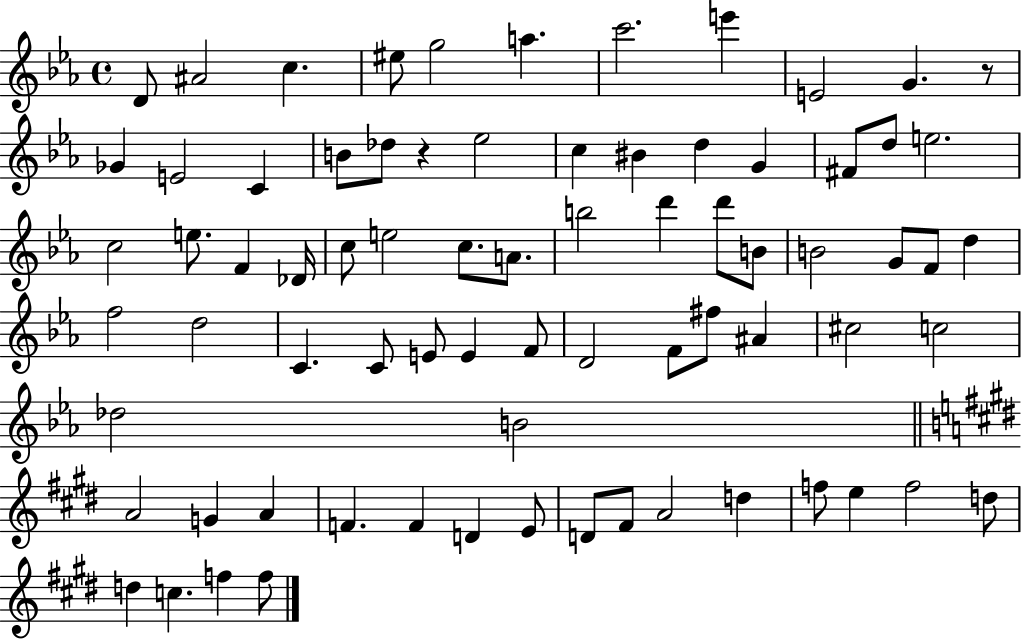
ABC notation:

X:1
T:
M:C
L:1/8
K:Eb
D ^A4 c3 | ^e g4 =a3 | c'6 =e'2 | =E4 G3 z |
_G2 =E4 C2 | =B _d z2 e4 | c2 ^B2 d2 G2 | ^F d =e6 |
c4 =e3/2 F2 _D/2 | c =e4 c3/2 =A3/2 | =b4 d'2 d' =B | =B4 G F d2 |
f4 d4 | C3 C =E =E2 F | D4 F ^f ^A2 | ^c4 =c4 |
_d4 =B4 ||
K:E
A4 =G2 A2 | =F3 =F2 =D2 E | =D F A4 =d2 | =f e2 =f4 =d |
=d2 =c3 =f2 =f |]